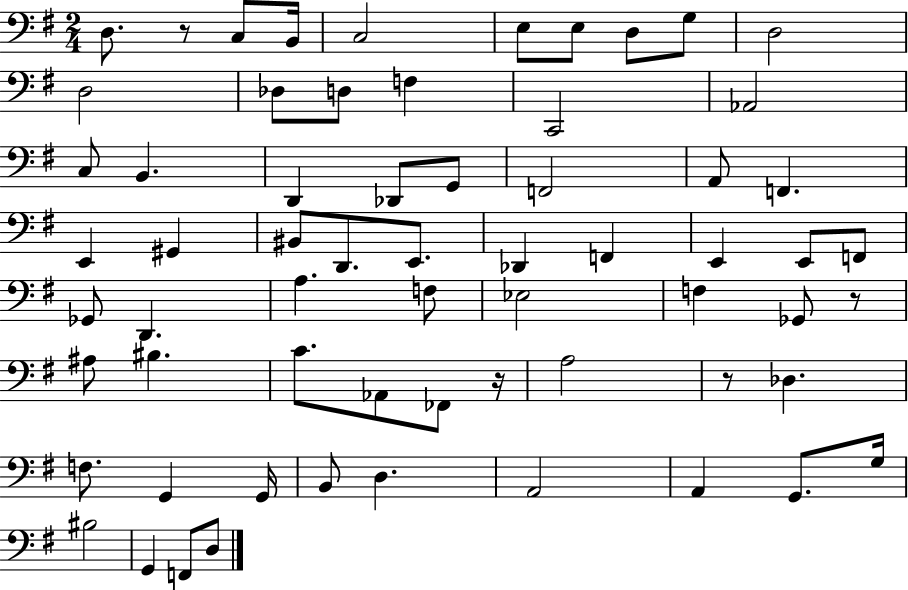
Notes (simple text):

D3/e. R/e C3/e B2/s C3/h E3/e E3/e D3/e G3/e D3/h D3/h Db3/e D3/e F3/q C2/h Ab2/h C3/e B2/q. D2/q Db2/e G2/e F2/h A2/e F2/q. E2/q G#2/q B#2/e D2/e. E2/e. Db2/q F2/q E2/q E2/e F2/e Gb2/e D2/q. A3/q. F3/e Eb3/h F3/q Gb2/e R/e A#3/e B#3/q. C4/e. Ab2/e Fb2/e R/s A3/h R/e Db3/q. F3/e. G2/q G2/s B2/e D3/q. A2/h A2/q G2/e. G3/s B#3/h G2/q F2/e D3/e